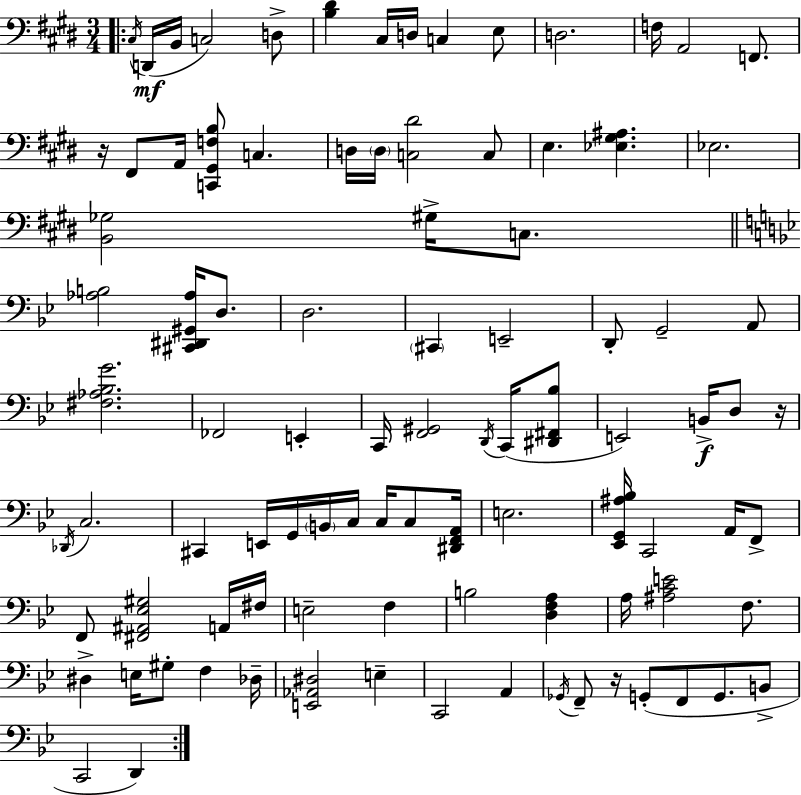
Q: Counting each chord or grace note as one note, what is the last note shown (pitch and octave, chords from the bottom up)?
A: D2